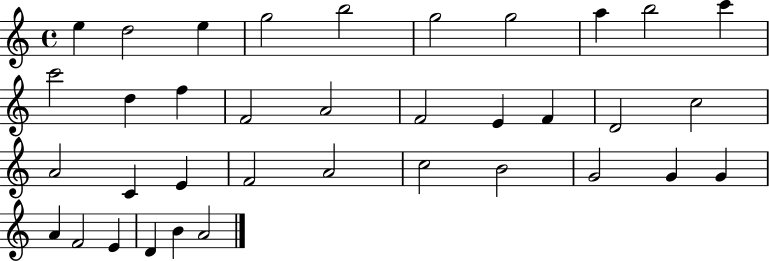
X:1
T:
M:C
L:1/8
K:C
e2 d4 e2 | g4 b4 | g4 g4 | a2 b4 c'2 |
c'4 d2 f2 | F4 A4 | F4 E2 F2 | D4 c4 |
A4 C2 E2 | F4 A4 | c4 B4 | G4 G2 G2 |
A2 F4 E2 | D2 B2 A4 |]